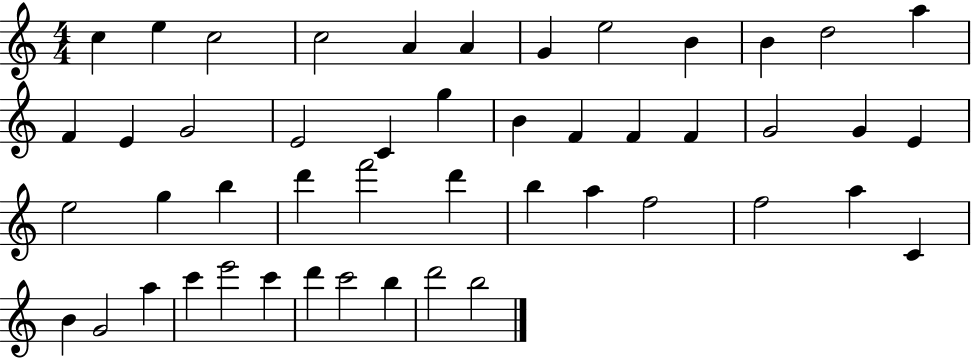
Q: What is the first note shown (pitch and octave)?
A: C5